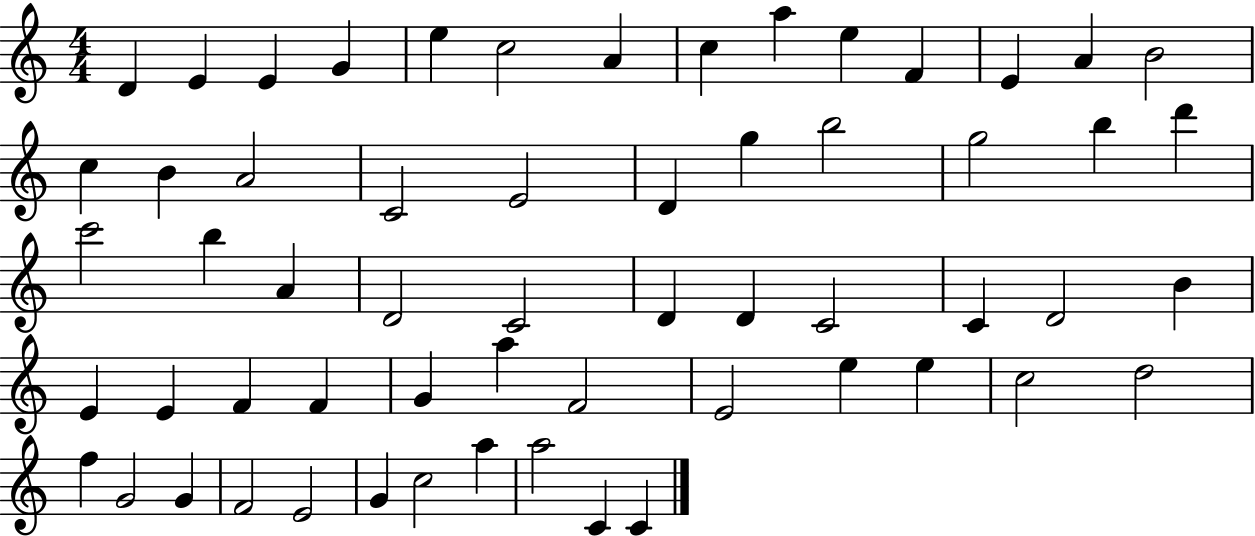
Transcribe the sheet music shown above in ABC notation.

X:1
T:
M:4/4
L:1/8
K:C
D2 E2 E2 G2 | e2 c4 A2 | c2 a2 e2 F2 | E2 A2 B4 |
c2 B2 A4 | C4 E4 | D2 g2 b4 | g4 b2 d'2 |
c'4 b2 A2 | D4 C4 | D2 D2 C4 | C2 D4 B2 |
E2 E2 F2 F2 | G2 a2 F4 | E4 e2 e2 | c4 d4 |
f2 G4 G2 | F4 E4 | G2 c4 a2 | a4 C2 C2 |]